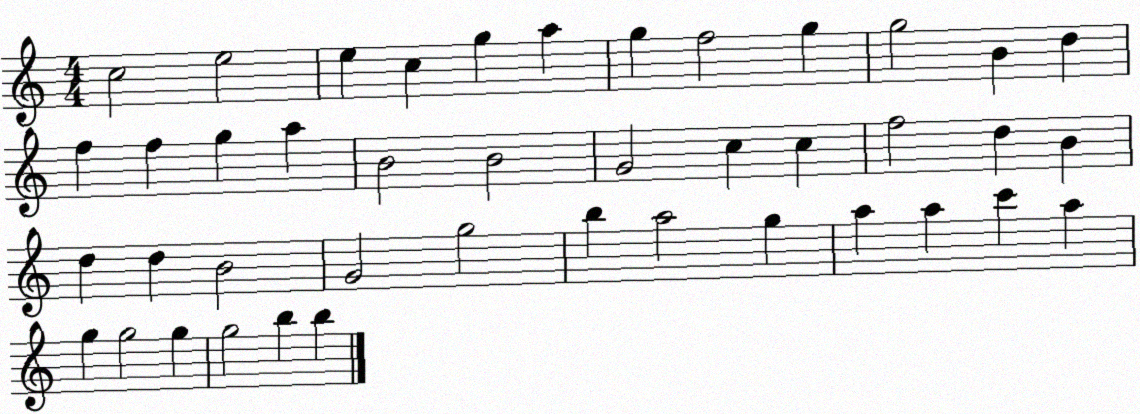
X:1
T:
M:4/4
L:1/8
K:C
c4 e4 | e2 c2 g2 a2 | g2 f4 g2 | g4 B2 d2 |
f2 f2 g2 a2 | B4 B4 | G4 c2 c2 | f4 d2 B2 |
d2 d2 B4 | G4 g4 | b2 a4 g2 | a2 a2 c'2 a2 |
g2 g4 g2 | g4 b2 b2 |]